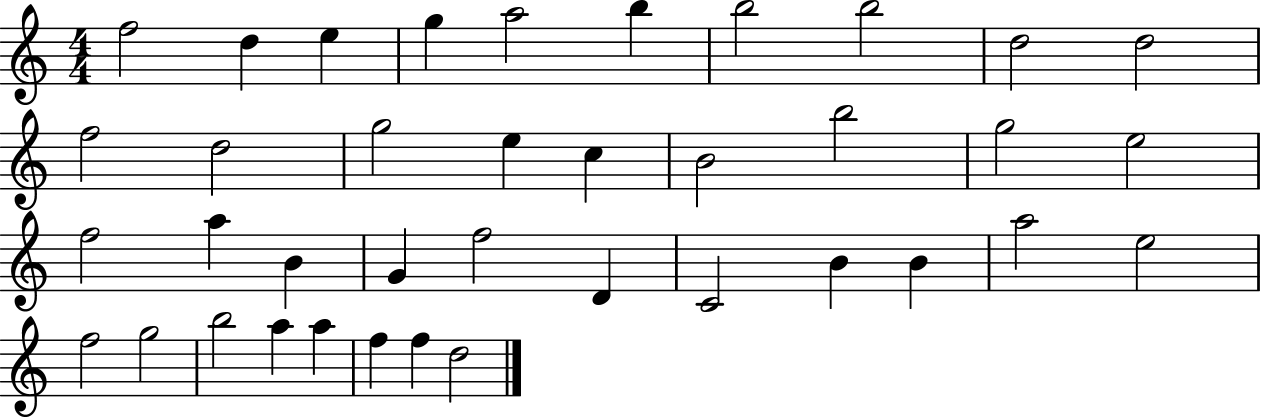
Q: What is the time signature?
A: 4/4